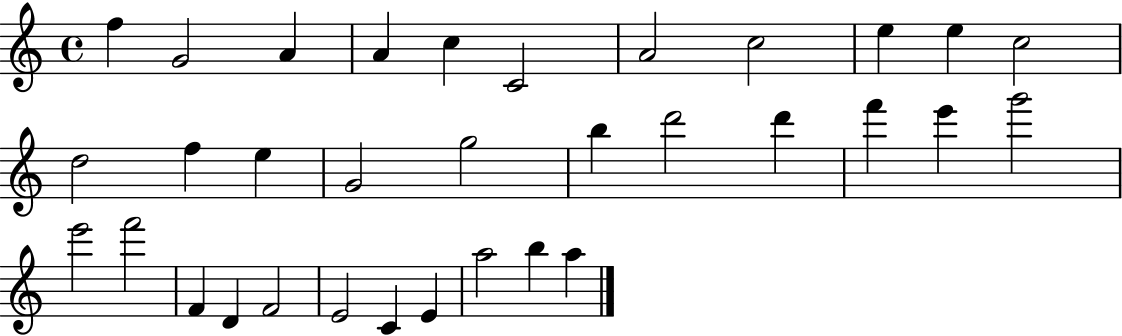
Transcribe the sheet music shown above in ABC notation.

X:1
T:
M:C
L:1/8
K:C
f2 G4 A2 | A2 c2 C4 | A4 c4 | e2 e2 c4 |
d4 f2 e2 | G4 g4 | b2 d'4 d'2 | f'2 e'2 g'4 |
e'4 f'4 | F2 D2 F4 | E4 C2 E2 | a4 b2 a2 |]